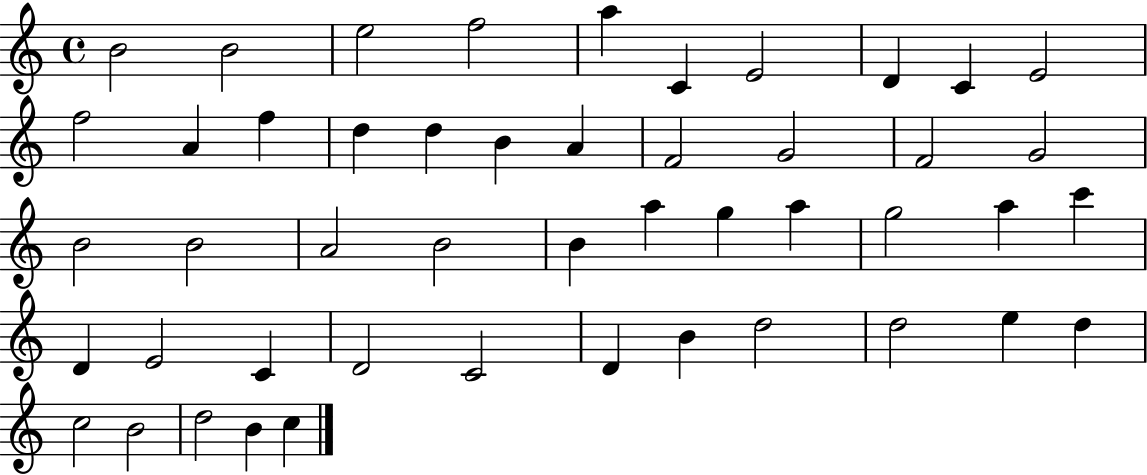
B4/h B4/h E5/h F5/h A5/q C4/q E4/h D4/q C4/q E4/h F5/h A4/q F5/q D5/q D5/q B4/q A4/q F4/h G4/h F4/h G4/h B4/h B4/h A4/h B4/h B4/q A5/q G5/q A5/q G5/h A5/q C6/q D4/q E4/h C4/q D4/h C4/h D4/q B4/q D5/h D5/h E5/q D5/q C5/h B4/h D5/h B4/q C5/q